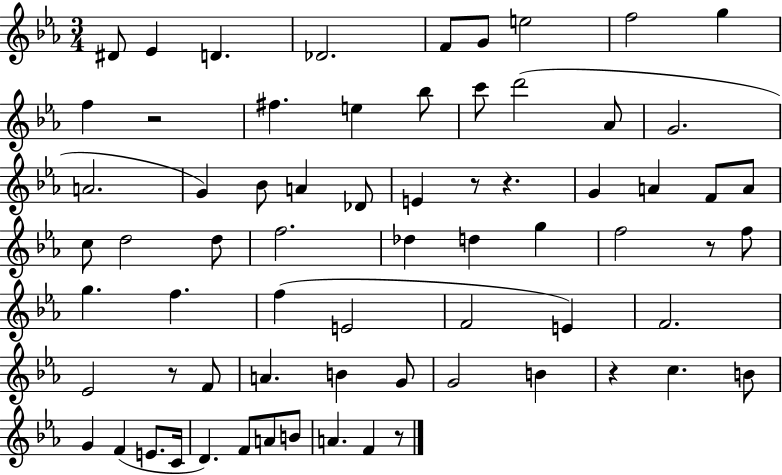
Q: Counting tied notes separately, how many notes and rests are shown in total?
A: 69